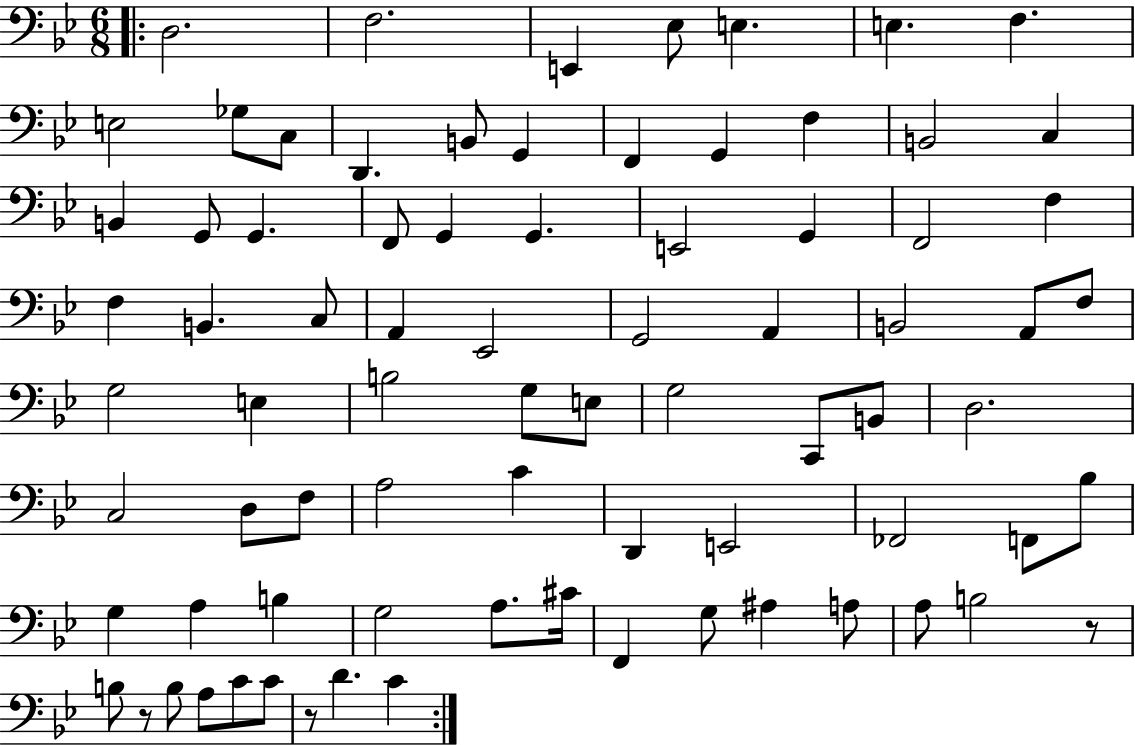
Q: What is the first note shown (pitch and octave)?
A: D3